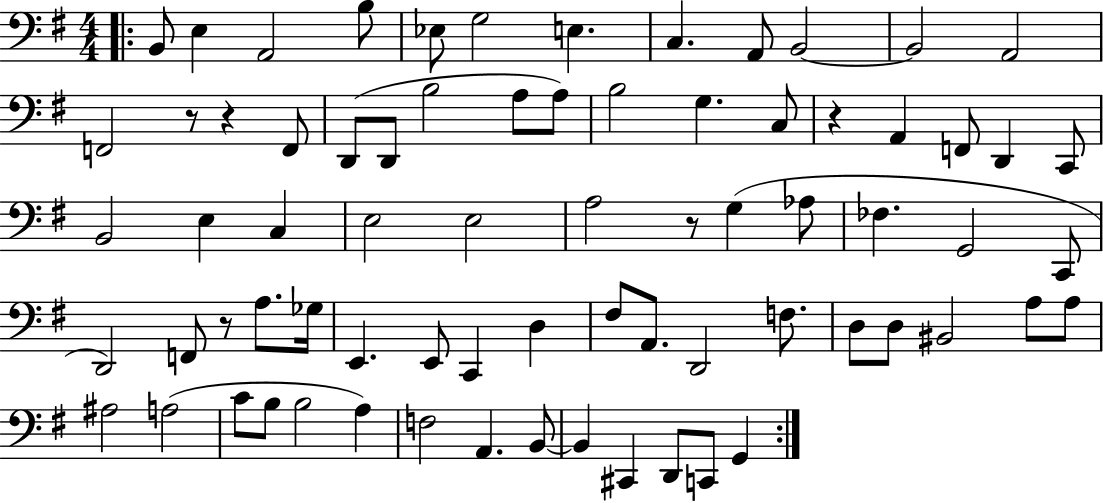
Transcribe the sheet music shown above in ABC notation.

X:1
T:
M:4/4
L:1/8
K:G clef=bass
|: B,, E,2 A,,4 B, | _E, G,4 =E,3 | C,3 A,, B,,4- | B,,4 A,,4 |
=F,,4 z z2 =F,, | (D,, D,, B,4 A, A,) | B,4 G,3 C, | z2 A,,2 =F,, D,,2 C,, |
B,,4 E,2 C,2 | E,4 E,4 | A,4 z (G,2 _A, | _F,3 G,,4 C,, |
D,,4) =F,, z A,3/2 _G,/2 | E,,3 E,, C,,2 D,2 | F, A,,3/2 D,,4 =F,3/2 | D, D, ^B,,4 A, A, |
^A,4 (=A,4 | C B, B,4 A,2) | =F,4 A,,3 B,,- | B,,2 ^C,,2 D,, =C,, G,,2 :|